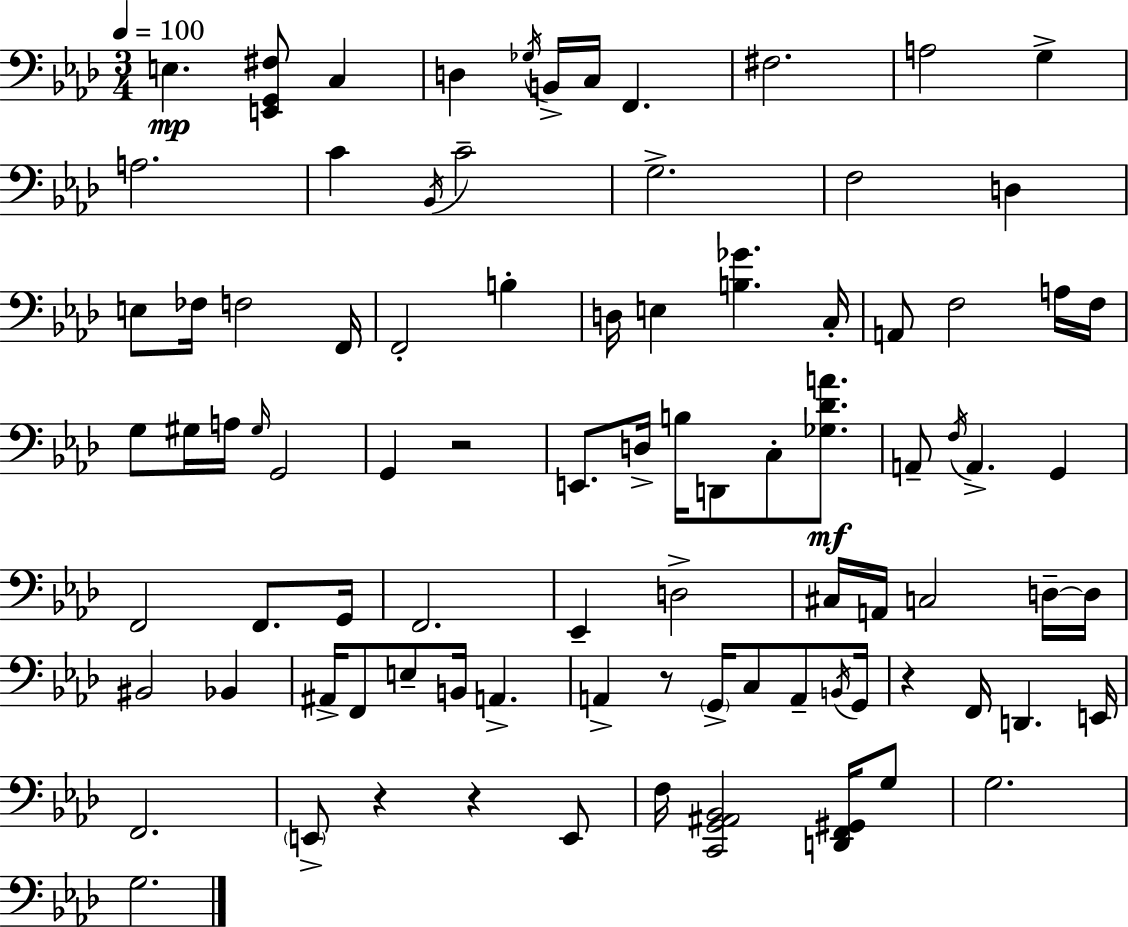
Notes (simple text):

E3/q. [E2,G2,F#3]/e C3/q D3/q {Gb3/s} B2/s C3/s F2/q. F#3/h. A3/h G3/q A3/h. C4/q {Bb2/s} C4/h G3/h. F3/h D3/q E3/e Fb3/s F3/h F2/s F2/h B3/q D3/s E3/q [B3,Gb4]/q. C3/s A2/e F3/h A3/s F3/s G3/e G#3/s A3/s {G#3/s} G2/h G2/q R/h E2/e. D3/s B3/s D2/e C3/e [Gb3,Db4,A4]/e. A2/e {F3/s} A2/q. G2/q F2/h F2/e. G2/s F2/h. Eb2/q D3/h C#3/s A2/s C3/h D3/s D3/s B#2/h Bb2/q A#2/s F2/e E3/e B2/s A2/q. A2/q R/e G2/s C3/e A2/e {B2/s} G2/s R/q F2/s D2/q. E2/s F2/h. E2/e R/q R/q E2/e F3/s [C2,G2,A#2,Bb2]/h [D2,F2,G#2]/s G3/e G3/h. G3/h.